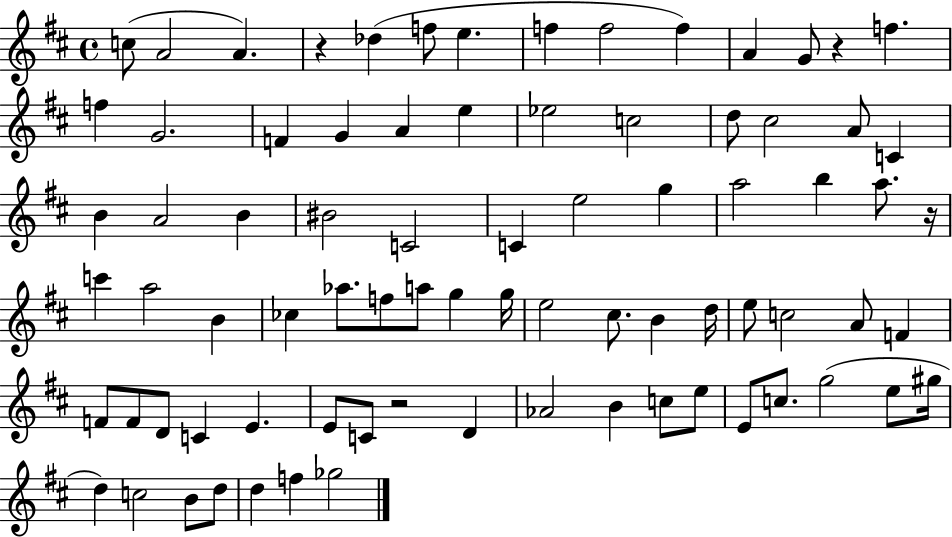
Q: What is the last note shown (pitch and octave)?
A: Gb5